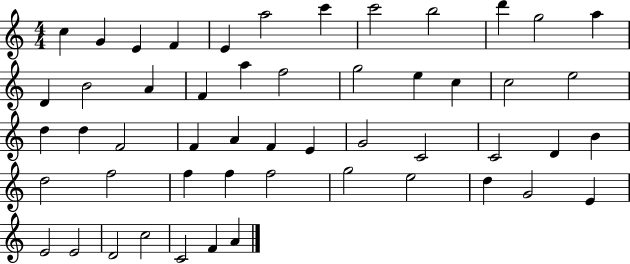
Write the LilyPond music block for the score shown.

{
  \clef treble
  \numericTimeSignature
  \time 4/4
  \key c \major
  c''4 g'4 e'4 f'4 | e'4 a''2 c'''4 | c'''2 b''2 | d'''4 g''2 a''4 | \break d'4 b'2 a'4 | f'4 a''4 f''2 | g''2 e''4 c''4 | c''2 e''2 | \break d''4 d''4 f'2 | f'4 a'4 f'4 e'4 | g'2 c'2 | c'2 d'4 b'4 | \break d''2 f''2 | f''4 f''4 f''2 | g''2 e''2 | d''4 g'2 e'4 | \break e'2 e'2 | d'2 c''2 | c'2 f'4 a'4 | \bar "|."
}